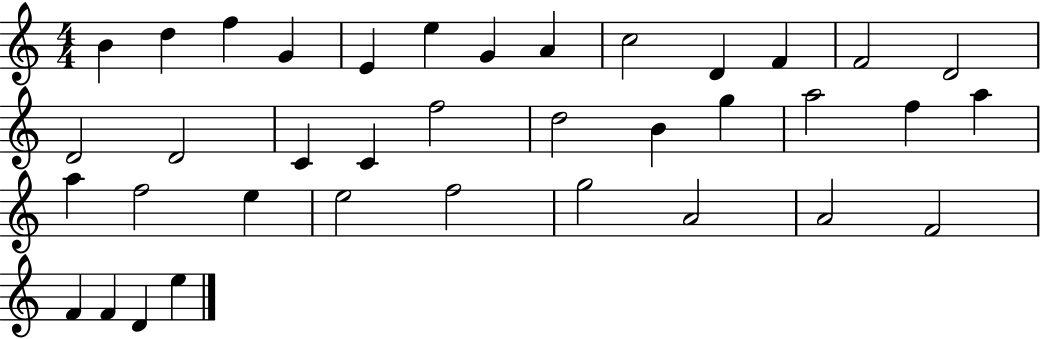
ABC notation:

X:1
T:
M:4/4
L:1/8
K:C
B2 d2 f2 G2 | E2 e2 G2 A2 | c4 D2 F2 | F4 D4 |
D4 D4 | C2 C2 f4 | d4 B2 g2 | a4 f2 a2 |
a2 f4 e2 | e4 f4 | g4 A4 | A4 F4 |
F2 F2 D2 e2 |]